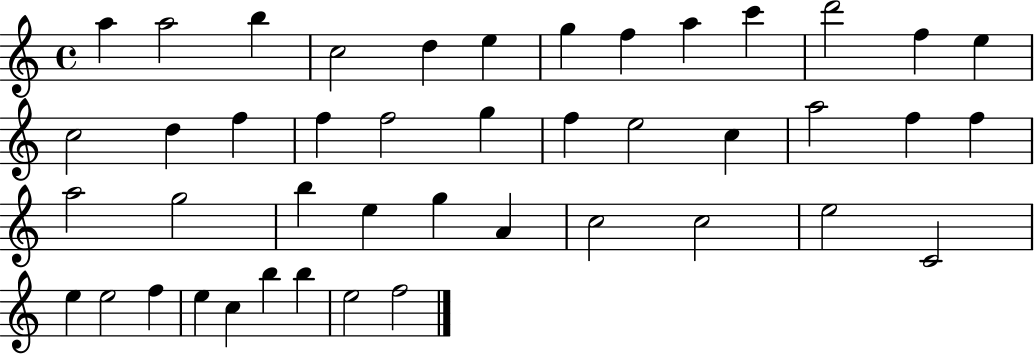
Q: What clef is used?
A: treble